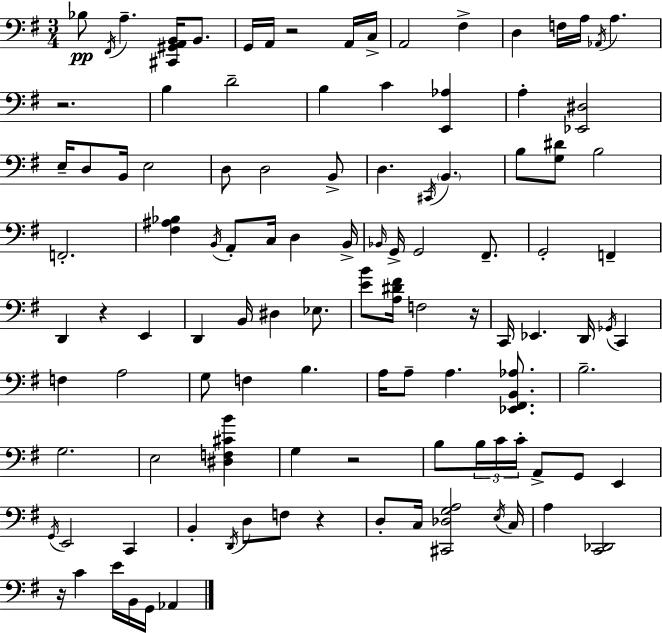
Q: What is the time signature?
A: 3/4